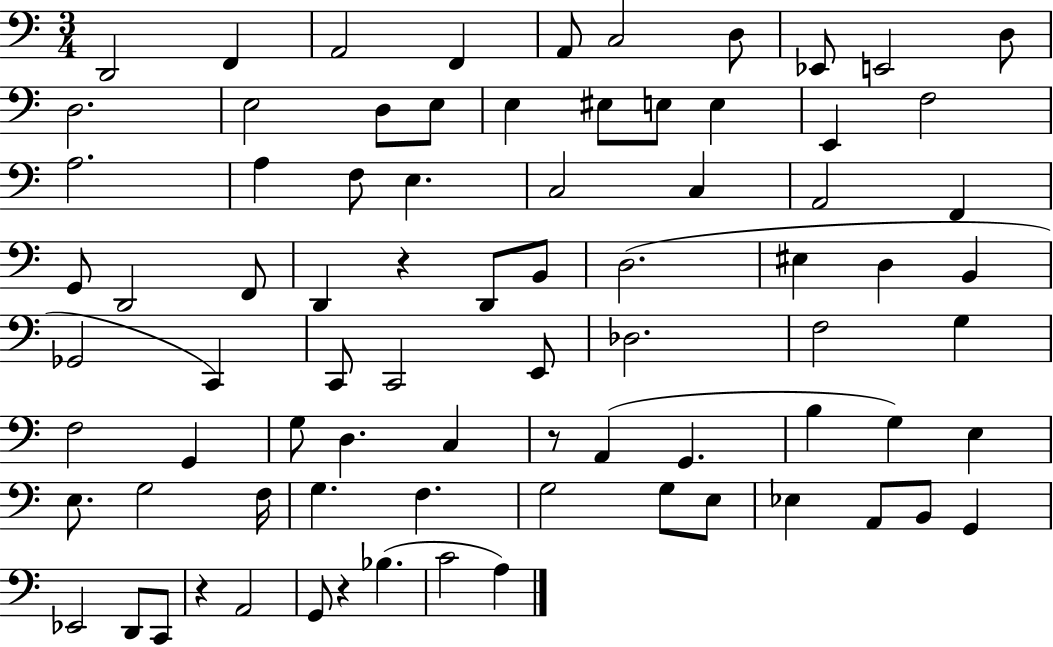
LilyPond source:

{
  \clef bass
  \numericTimeSignature
  \time 3/4
  \key c \major
  d,2 f,4 | a,2 f,4 | a,8 c2 d8 | ees,8 e,2 d8 | \break d2. | e2 d8 e8 | e4 eis8 e8 e4 | e,4 f2 | \break a2. | a4 f8 e4. | c2 c4 | a,2 f,4 | \break g,8 d,2 f,8 | d,4 r4 d,8 b,8 | d2.( | eis4 d4 b,4 | \break ges,2 c,4) | c,8 c,2 e,8 | des2. | f2 g4 | \break f2 g,4 | g8 d4. c4 | r8 a,4( g,4. | b4 g4) e4 | \break e8. g2 f16 | g4. f4. | g2 g8 e8 | ees4 a,8 b,8 g,4 | \break ees,2 d,8 c,8 | r4 a,2 | g,8 r4 bes4.( | c'2 a4) | \break \bar "|."
}